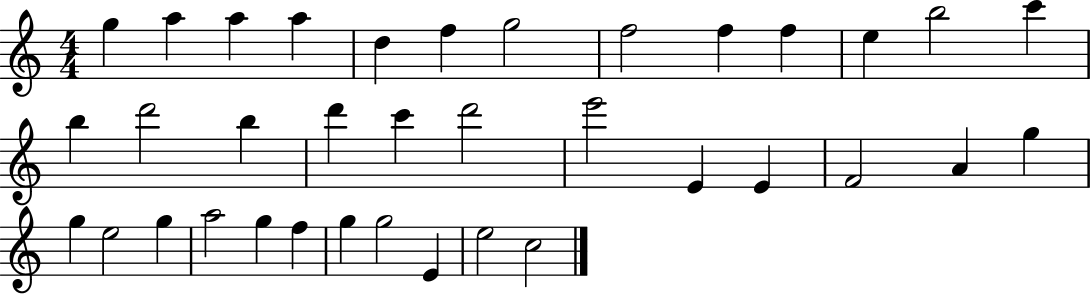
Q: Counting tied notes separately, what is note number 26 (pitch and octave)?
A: G5